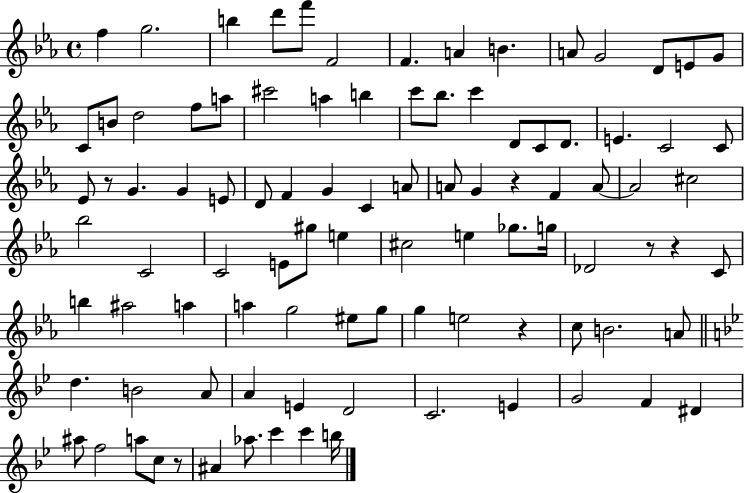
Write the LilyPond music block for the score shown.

{
  \clef treble
  \time 4/4
  \defaultTimeSignature
  \key ees \major
  f''4 g''2. | b''4 d'''8 f'''8 f'2 | f'4. a'4 b'4. | a'8 g'2 d'8 e'8 g'8 | \break c'8 b'8 d''2 f''8 a''8 | cis'''2 a''4 b''4 | c'''8 bes''8. c'''4 d'8 c'8 d'8. | e'4. c'2 c'8 | \break ees'8 r8 g'4. g'4 e'8 | d'8 f'4 g'4 c'4 a'8 | a'8 g'4 r4 f'4 a'8~ | a'2 cis''2 | \break bes''2 c'2 | c'2 e'8 gis''8 e''4 | cis''2 e''4 ges''8. g''16 | des'2 r8 r4 c'8 | \break b''4 ais''2 a''4 | a''4 g''2 eis''8 g''8 | g''4 e''2 r4 | c''8 b'2. a'8 | \break \bar "||" \break \key bes \major d''4. b'2 a'8 | a'4 e'4 d'2 | c'2. e'4 | g'2 f'4 dis'4 | \break ais''8 f''2 a''8 c''8 r8 | ais'4 aes''8. c'''4 c'''4 b''16 | \bar "|."
}